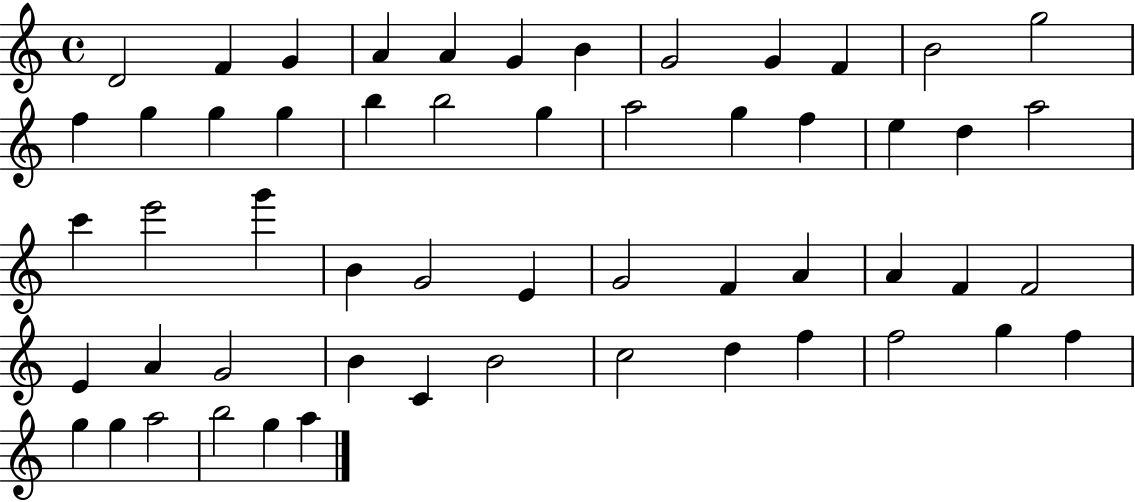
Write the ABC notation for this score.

X:1
T:
M:C
L:1/8
K:C
D4 F2 G2 | A2 A2 G2 B2 | G4 G2 F2 | B4 g4 |
f2 g2 g2 g2 | b2 b4 g2 | a4 g2 f2 | e2 d2 a4 |
c'2 e'4 g'2 | B2 G4 E2 | G4 F2 A2 | A2 F2 F4 |
E2 A2 G4 | B2 C2 B4 | c4 d2 f2 | f4 g2 f2 |
g2 g2 a4 | b4 g2 a2 |]